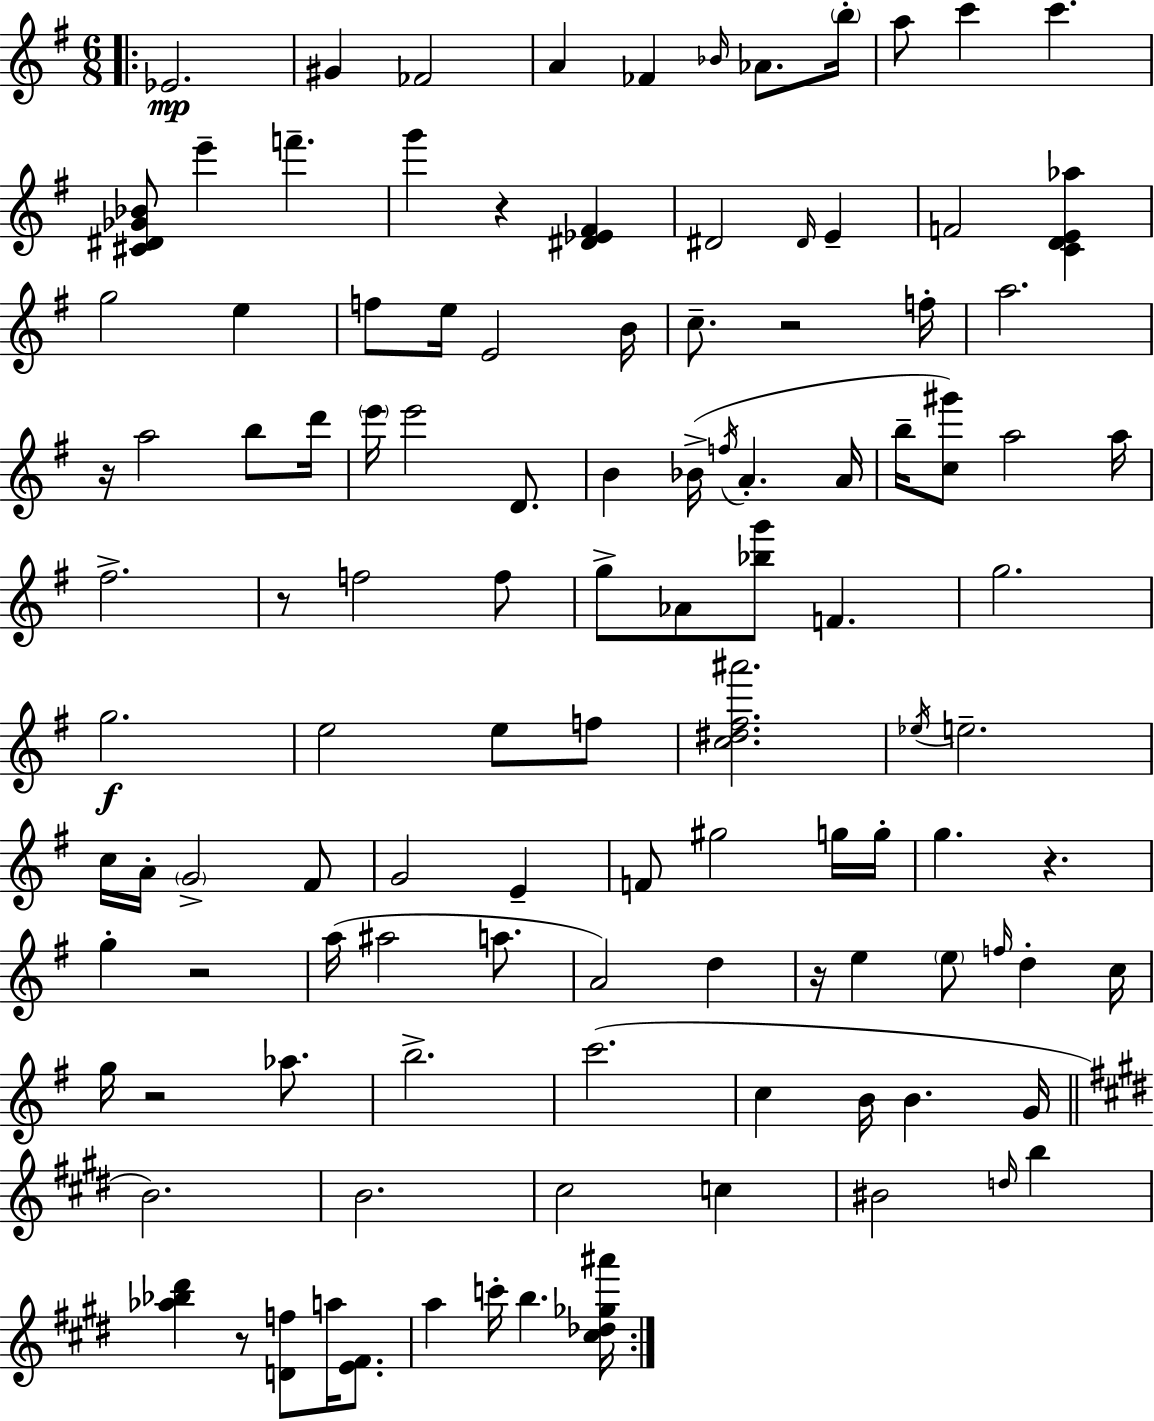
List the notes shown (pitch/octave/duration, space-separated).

Eb4/h. G#4/q Fb4/h A4/q Fb4/q {Bb4/s} Ab4/e. B5/s A5/e C6/q C6/q. [C#4,D#4,Gb4,Bb4]/e E6/q F6/q. G6/q R/q [D#4,Eb4,F#4]/q D#4/h {D#4/s} E4/q F4/h [C4,D4,E4,Ab5]/q G5/h E5/q F5/e E5/s E4/h B4/s C5/e. R/h F5/s A5/h. R/s A5/h B5/e D6/s E6/s E6/h D4/e. B4/q Bb4/s {F5/s} A4/q. A4/s B5/s [C5,G#6]/e A5/h A5/s F#5/h. R/e F5/h F5/e G5/e Ab4/e [Bb5,G6]/e F4/q. G5/h. G5/h. E5/h E5/e F5/e [C5,D#5,F#5,A#6]/h. {Eb5/s} E5/h. C5/s A4/s G4/h F#4/e G4/h E4/q F4/e G#5/h G5/s G5/s G5/q. R/q. G5/q R/h A5/s A#5/h A5/e. A4/h D5/q R/s E5/q E5/e {F5/s} D5/q C5/s G5/s R/h Ab5/e. B5/h. C6/h. C5/q B4/s B4/q. G4/s B4/h. B4/h. C#5/h C5/q B#4/h {D5/s} B5/q [Ab5,Bb5,D#6]/q R/e [D4,F5]/e A5/s [E4,F#4]/e. A5/q C6/s B5/q. [C#5,Db5,Gb5,A#6]/s